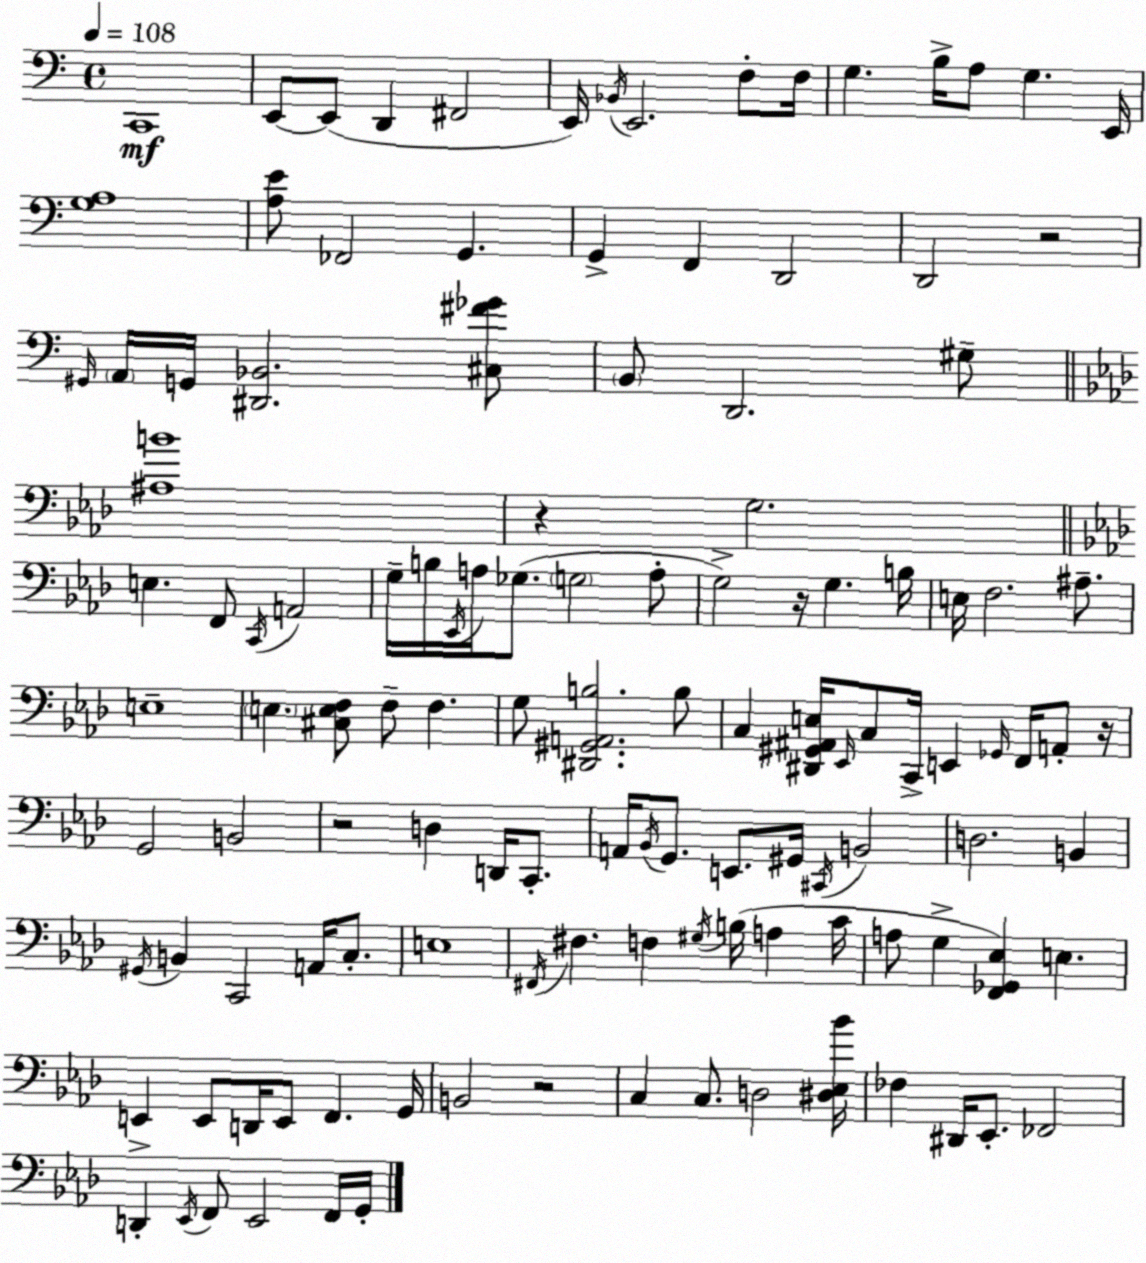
X:1
T:
M:C
L:1/8
Q:1/4=108
K:C clef=bass
!mf!C,,8 | E,,- (E,, D,,2 ^F,,4 | E,,/2) {/_B,,/2} E,,6 .F, F,/2 | G,3 !accent!B,/2 A, G,3 E,,/2 |
[G,A,]8 | [A,E] _F,,4 G,,3 | !accent!G,,2 F,,2 D,,4 | D,,4 z4 |
{^G,,/2} A,,/2 =G,,/2 [^D,,_B,,]6 [^C,^F_G] | B,, D,,6 !tenuto!^G, ||
K:Fm clef=bass
[^A,=B]8 | z2 G,6 ||
K:Fm clef=bass
=E,3 F,, {/C,,/2} =A,,4 | !tenuto!G,/2 =B,/2 {/E,,/2} =A,/2 (_G,3/2 =G,4 .=A, | !accent!G,4) z/2 G,3 =B,/2 | =E,/2 F,6 !tenuto!^A,3/2 |
!tenuto!=E,8 | =E,3 [^C,=E,F,] !tenuto!F, F,3 | G, [^D,,^G,,=A,,=B,]6 =B, | C,2 [^D,,^G,,^A,,=E,]/2 {_E,,/2} C, !accent!C,,/2 =E,,2 {_G,,/2} F,,/2 .=A,, z/2 |
G,,4 =B,,4 | z4 =D,2 =D,,/2 .C,,3/2 | =A,,/2 {/B,,/2} G,,3/2 =E,,3/2 ^G,,/2 {/^C,,/2} =B,,4 | =D,6 =B,,2 |
{/^G,,/2} =B,,2 C,,4 =A,,/2 .C,3/2 | =E,8 | {/^F,,/2} ^F,3 =F,2 {/^G,/2} (=B,/2 =A,2 C/2 | =A, !accent!G,2 [F,,_G,,E,]2) =E,3 |
!accent!=E,,2 =E,, =D,,/2 =E,, F,,3 G,,/2 | =B,,4 z4 | C,2 C,3/2 =D,4 [^D,E,B]/2 | _F,2 ^D,,/2 .E,,3/2 _F,,4 |
.=D,,2 {/E,,/2} F,, E,,4 F,,/2 .G,,/2 |]